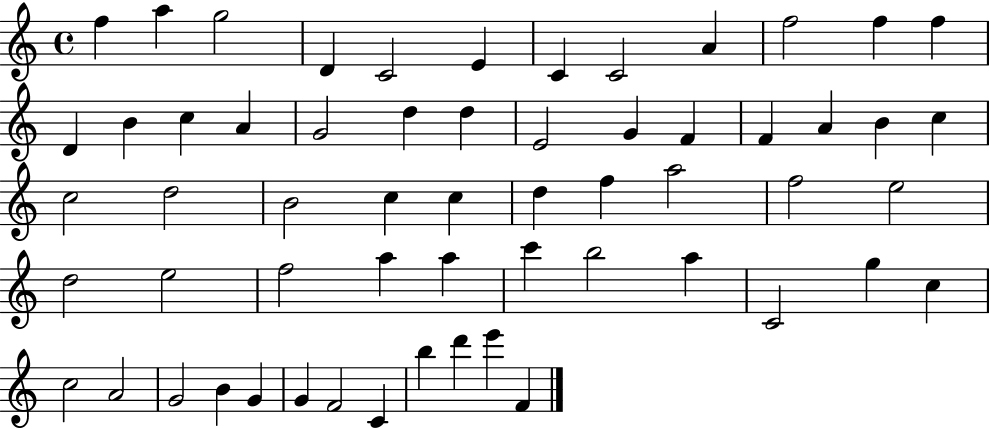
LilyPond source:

{
  \clef treble
  \time 4/4
  \defaultTimeSignature
  \key c \major
  f''4 a''4 g''2 | d'4 c'2 e'4 | c'4 c'2 a'4 | f''2 f''4 f''4 | \break d'4 b'4 c''4 a'4 | g'2 d''4 d''4 | e'2 g'4 f'4 | f'4 a'4 b'4 c''4 | \break c''2 d''2 | b'2 c''4 c''4 | d''4 f''4 a''2 | f''2 e''2 | \break d''2 e''2 | f''2 a''4 a''4 | c'''4 b''2 a''4 | c'2 g''4 c''4 | \break c''2 a'2 | g'2 b'4 g'4 | g'4 f'2 c'4 | b''4 d'''4 e'''4 f'4 | \break \bar "|."
}